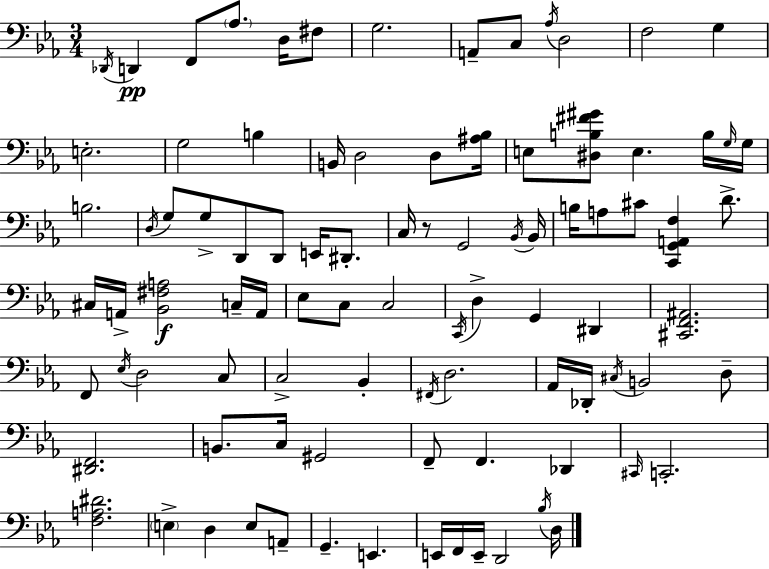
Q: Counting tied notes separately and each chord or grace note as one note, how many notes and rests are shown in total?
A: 92